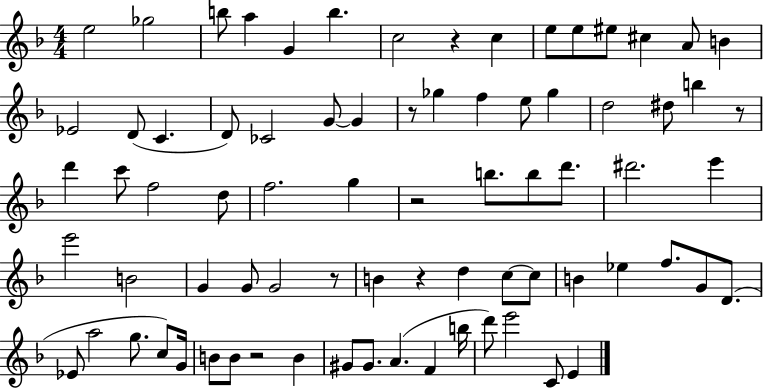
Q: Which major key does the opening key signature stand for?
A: F major